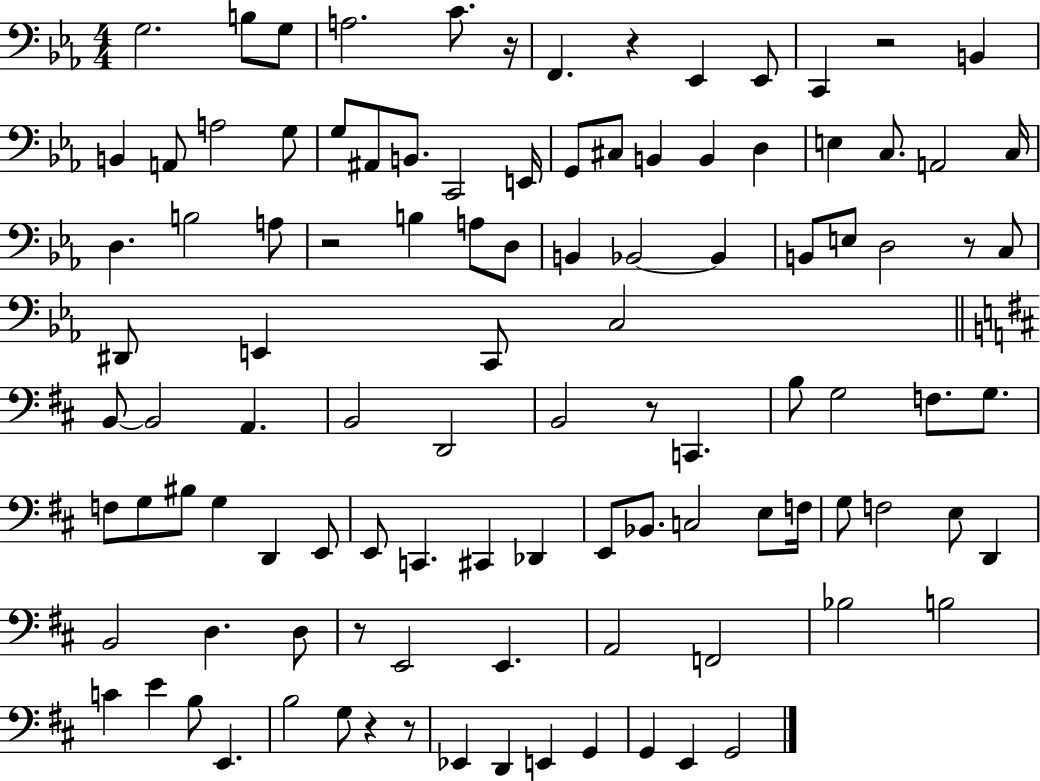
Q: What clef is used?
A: bass